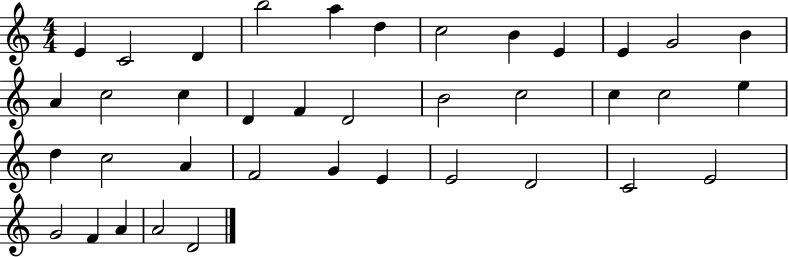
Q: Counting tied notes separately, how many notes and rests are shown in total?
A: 38